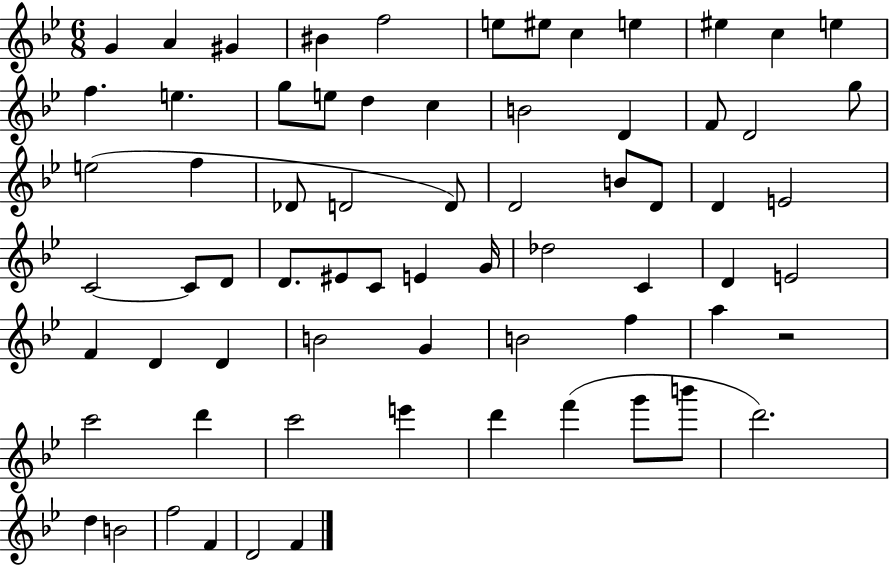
G4/q A4/q G#4/q B#4/q F5/h E5/e E#5/e C5/q E5/q E#5/q C5/q E5/q F5/q. E5/q. G5/e E5/e D5/q C5/q B4/h D4/q F4/e D4/h G5/e E5/h F5/q Db4/e D4/h D4/e D4/h B4/e D4/e D4/q E4/h C4/h C4/e D4/e D4/e. E#4/e C4/e E4/q G4/s Db5/h C4/q D4/q E4/h F4/q D4/q D4/q B4/h G4/q B4/h F5/q A5/q R/h C6/h D6/q C6/h E6/q D6/q F6/q G6/e B6/e D6/h. D5/q B4/h F5/h F4/q D4/h F4/q